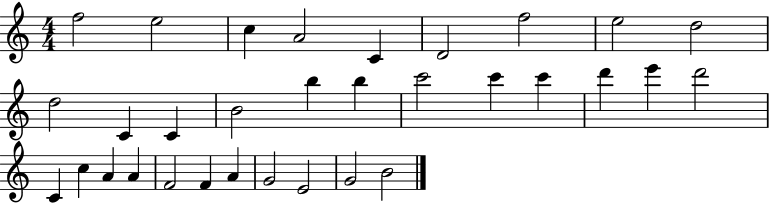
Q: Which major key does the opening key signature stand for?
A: C major